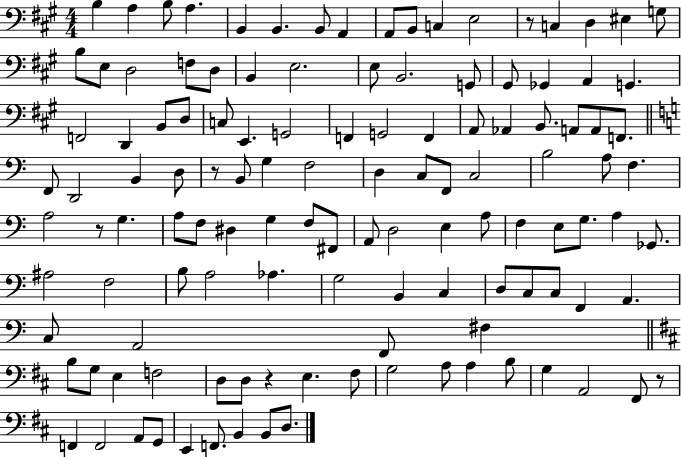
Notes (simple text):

B3/q A3/q B3/e A3/q. B2/q B2/q. B2/e A2/q A2/e B2/e C3/q E3/h R/e C3/q D3/q E#3/q G3/e B3/e E3/e D3/h F3/e D3/e B2/q E3/h. E3/e B2/h. G2/e G#2/e Gb2/q A2/q G2/q. F2/h D2/q B2/e D3/e C3/e E2/q. G2/h F2/q G2/h F2/q A2/e Ab2/q B2/e. A2/e A2/e F2/e. F2/e D2/h B2/q D3/e R/e B2/e G3/q F3/h D3/q C3/e F2/e C3/h B3/h A3/e F3/q. A3/h R/e G3/q. A3/e F3/e D#3/q G3/q F3/e F#2/e A2/e D3/h E3/q A3/e F3/q E3/e G3/e. A3/q Gb2/e. A#3/h F3/h B3/e A3/h Ab3/q. G3/h B2/q C3/q D3/e C3/e C3/e F2/q A2/q. C3/e A2/h F2/e F#3/q B3/e G3/e E3/q F3/h D3/e D3/e R/q E3/q. F#3/e G3/h A3/e A3/q B3/e G3/q A2/h F#2/e R/e F2/q F2/h A2/e G2/e E2/q F2/e. B2/q B2/e D3/e.